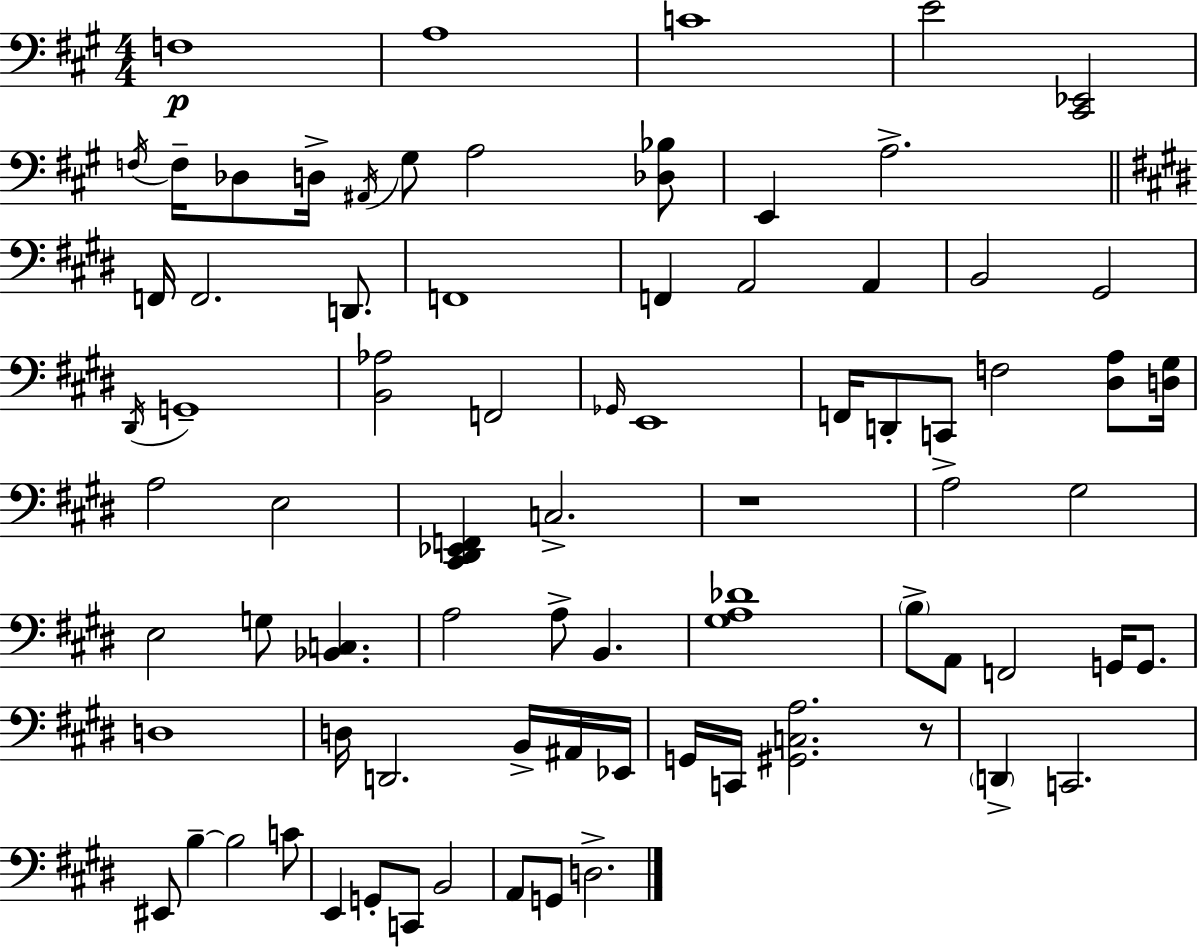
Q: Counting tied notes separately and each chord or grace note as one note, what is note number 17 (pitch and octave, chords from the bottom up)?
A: F2